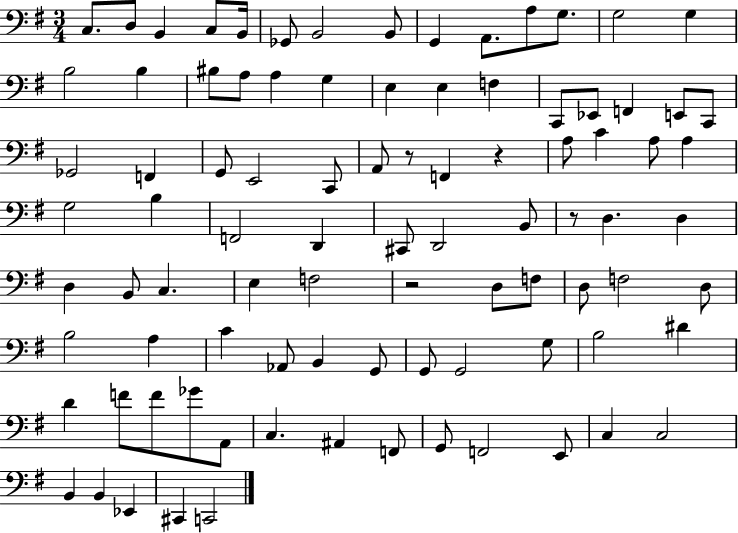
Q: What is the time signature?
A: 3/4